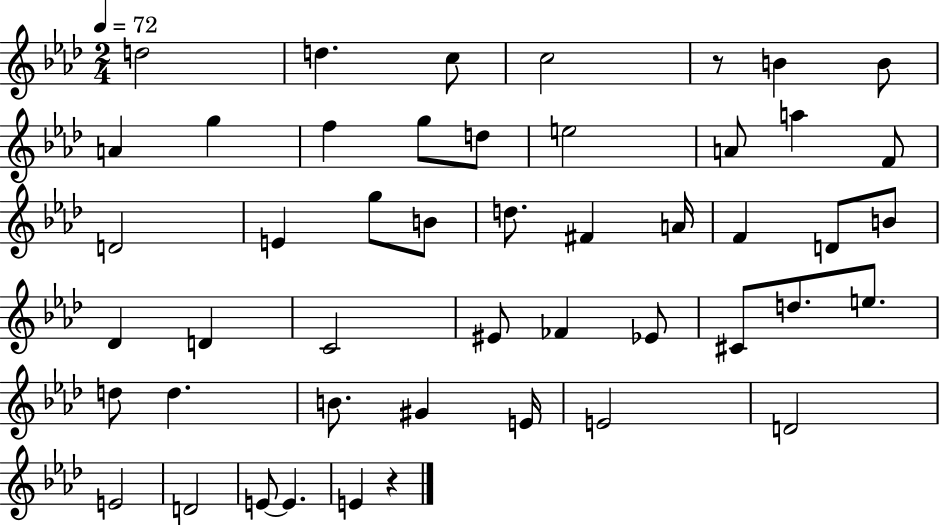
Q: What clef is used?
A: treble